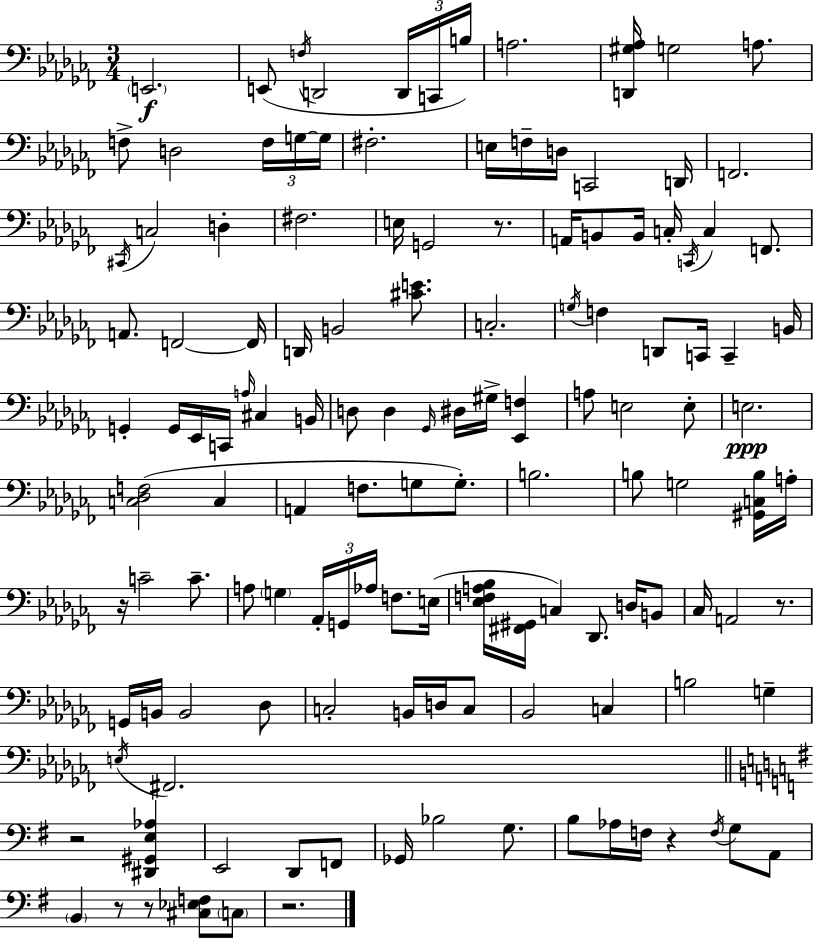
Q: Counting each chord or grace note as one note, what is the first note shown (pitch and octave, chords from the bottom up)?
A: E2